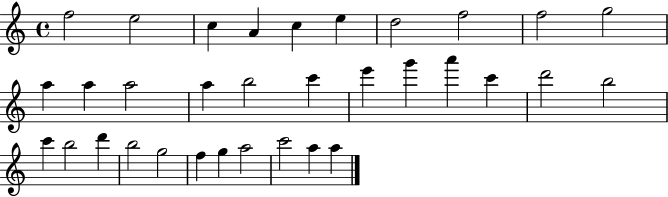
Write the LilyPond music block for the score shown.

{
  \clef treble
  \time 4/4
  \defaultTimeSignature
  \key c \major
  f''2 e''2 | c''4 a'4 c''4 e''4 | d''2 f''2 | f''2 g''2 | \break a''4 a''4 a''2 | a''4 b''2 c'''4 | e'''4 g'''4 a'''4 c'''4 | d'''2 b''2 | \break c'''4 b''2 d'''4 | b''2 g''2 | f''4 g''4 a''2 | c'''2 a''4 a''4 | \break \bar "|."
}